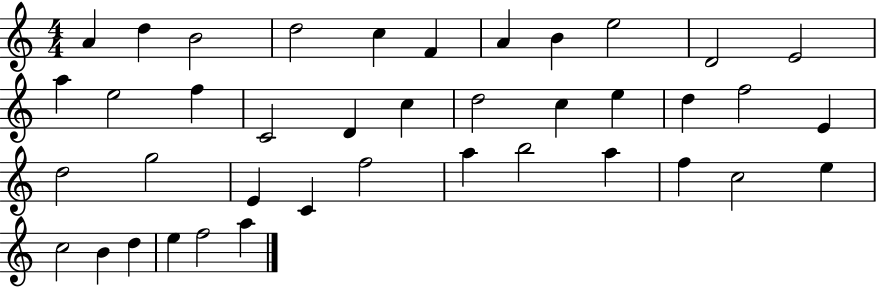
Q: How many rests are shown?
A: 0